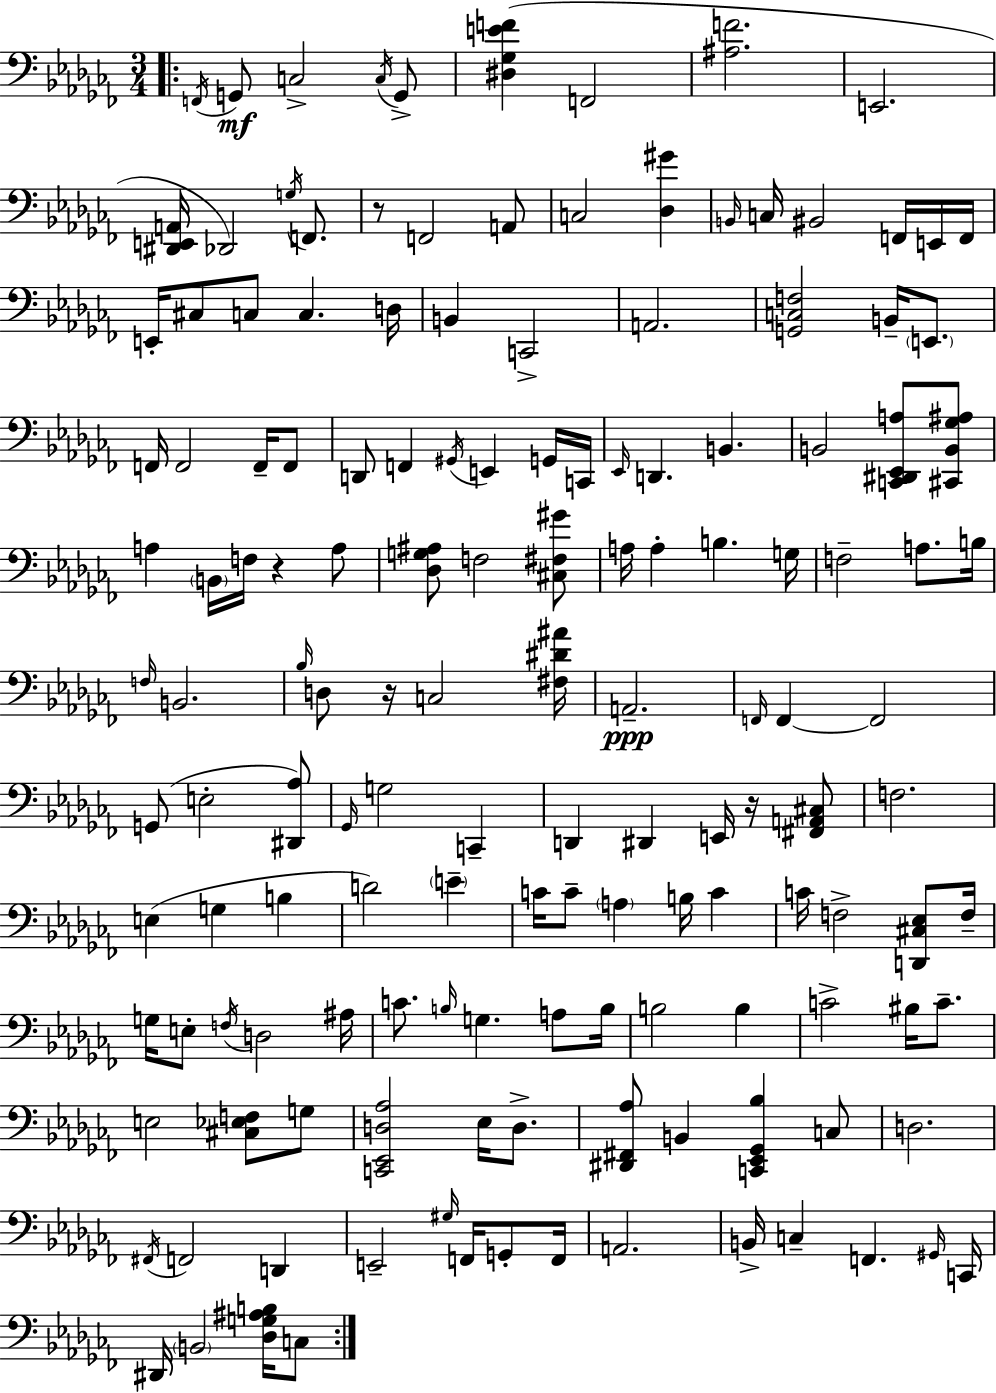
X:1
T:
M:3/4
L:1/8
K:Abm clef=bass
|: {/=F,,/2} !mf!=G,, !accent!=C,4 {/=C,/2} !accent!=G,, | ([^D,G,=E=F]2 =F,,4 | [^A,=F]6 | =E,,6 |
[^D,,=E,,=A,,]/2 _D,,4) {/=G,/2} =F,,3/2 | z =F,,4 =A,, | =C,4 [D,^G]2 | {=B,,/2} =C,/2 ^B,,4 =F,,/2 =E,,/2 =F,,/2 |
.=E,,/2 ^C, =C, =C,3 =D,/2 | =B,,2 !accent!=C,,4 | =A,,6 | [=G,,=C,=F,]4 !tenuto!=B,,/2 =E,,3/2 |
=F,,/2 =F,,4 !tenuto!=F,,/2 =F,, | =D,, =F,,2 {/^G,,/2} =E,,2 =G,,/2 =C,,/2 | {E,,/2} =D,,3 =B,,3 | =B,,4 [=C,,^D,,E,,=A,] [^C,,=B,,G,^A,] |
=A,2 =B,,/2 =F,/2 z2 =A, | [D,=G,^A,] =F,4 [^C,^F,^G] | =A,/2 .=A,2 =B,3 =G,/2 | !tenuto!=F,4 =A,3/2 =B,/2 |
{=F,/2} =B,,6 | {B,/2} =D, z/2 =C,4 [^F,^D^A]/2 | !ppp!!tenuto!=A,,6 | {=F,,/2} =F,,2- =F,,4 |
(=G,, .=E,4 [^D,,A,]) | {G,,/2} =G,4 !tenuto!=C,,2 | =D,,2 ^D,,2 =E,,/2 z/2 [^F,,=A,,^C,] | =F,6 |
(=E,2 =G,2 =B,2 | =D4) !tenuto!=E2 | =C/2 !tenuto!=C =A,2 =B,/2 =C2 | =C/2 !accent!=F,4 [=D,,^C,E,] !tenuto!=F,/2 |
=G,/2 .=E, {/=F,/2} =D,4 ^A,/2 | =C3/2 {=B,/2} =G,3 =A, =B,/2 | =B,4 =B,2 | !accent!=C4 ^B,/2 !tenuto!=C3/2 |
=E,4 [^C,_E,=F,] =G, | [=C,,E,,=D,A,]4 E,/2 !accent!=D,3/2 | [^D,,^F,,A,] =B,,2 [=C,,E,,G,,_B,]2 =C, | =D,6 |
{/^F,,/2} =F,,4 =D,,2 | !tenuto!=E,,4 {^G,/2} =F,,/2 .=G,, =F,,/2 | =A,,6 | !accent!=B,,/2 !tenuto!=C,2 =F,,3 {^G,,/2} =C,,/2 |
^D,,/2 =B,,4 [_D,=G,^A,=B,]/2 =C, :|